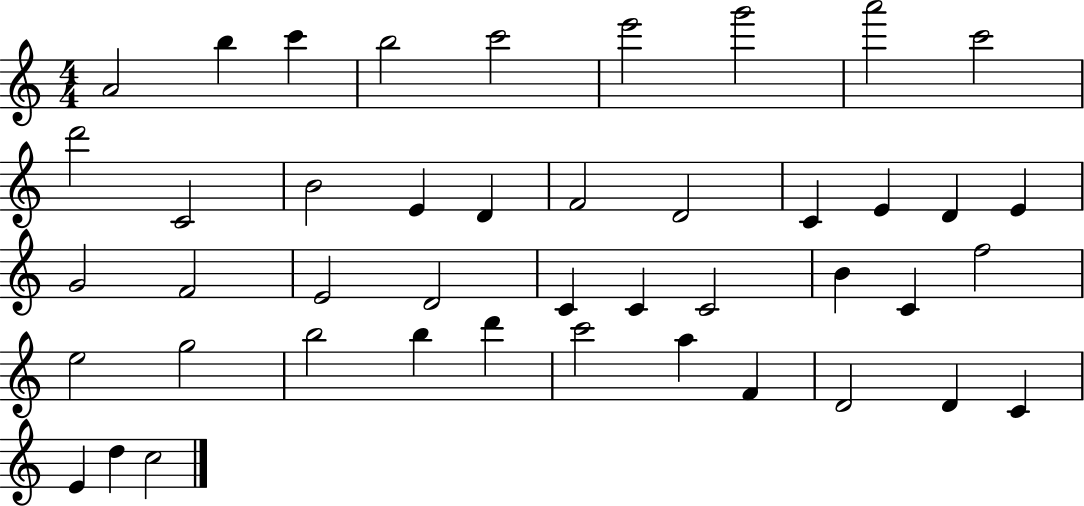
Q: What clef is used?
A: treble